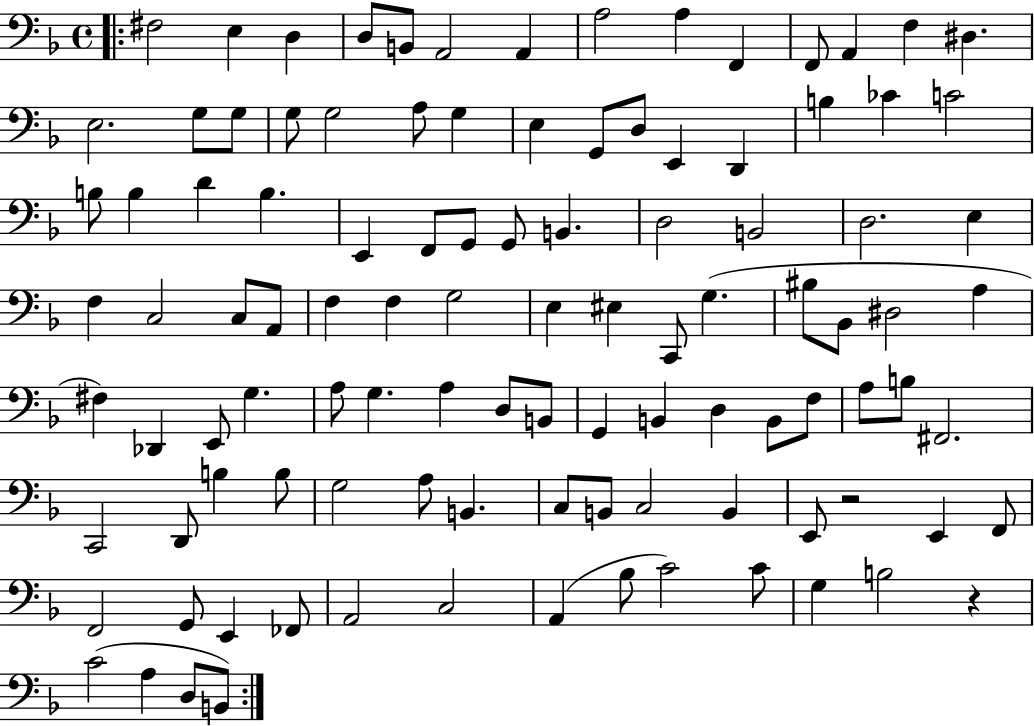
{
  \clef bass
  \time 4/4
  \defaultTimeSignature
  \key f \major
  \repeat volta 2 { \bar ".|:" fis2 e4 d4 | d8 b,8 a,2 a,4 | a2 a4 f,4 | f,8 a,4 f4 dis4. | \break e2. g8 g8 | g8 g2 a8 g4 | e4 g,8 d8 e,4 d,4 | b4 ces'4 c'2 | \break b8 b4 d'4 b4. | e,4 f,8 g,8 g,8 b,4. | d2 b,2 | d2. e4 | \break f4 c2 c8 a,8 | f4 f4 g2 | e4 eis4 c,8 g4.( | bis8 bes,8 dis2 a4 | \break fis4) des,4 e,8 g4. | a8 g4. a4 d8 b,8 | g,4 b,4 d4 b,8 f8 | a8 b8 fis,2. | \break c,2 d,8 b4 b8 | g2 a8 b,4. | c8 b,8 c2 b,4 | e,8 r2 e,4 f,8 | \break f,2 g,8 e,4 fes,8 | a,2 c2 | a,4( bes8 c'2) c'8 | g4 b2 r4 | \break c'2( a4 d8 b,8) | }
}